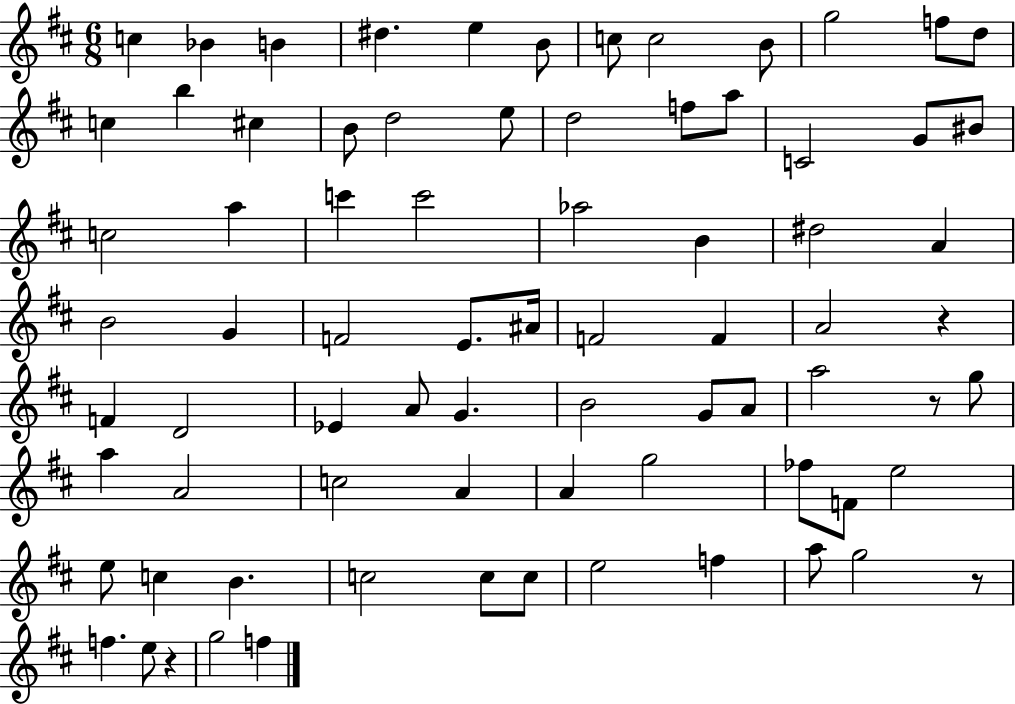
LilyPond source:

{
  \clef treble
  \numericTimeSignature
  \time 6/8
  \key d \major
  c''4 bes'4 b'4 | dis''4. e''4 b'8 | c''8 c''2 b'8 | g''2 f''8 d''8 | \break c''4 b''4 cis''4 | b'8 d''2 e''8 | d''2 f''8 a''8 | c'2 g'8 bis'8 | \break c''2 a''4 | c'''4 c'''2 | aes''2 b'4 | dis''2 a'4 | \break b'2 g'4 | f'2 e'8. ais'16 | f'2 f'4 | a'2 r4 | \break f'4 d'2 | ees'4 a'8 g'4. | b'2 g'8 a'8 | a''2 r8 g''8 | \break a''4 a'2 | c''2 a'4 | a'4 g''2 | fes''8 f'8 e''2 | \break e''8 c''4 b'4. | c''2 c''8 c''8 | e''2 f''4 | a''8 g''2 r8 | \break f''4. e''8 r4 | g''2 f''4 | \bar "|."
}